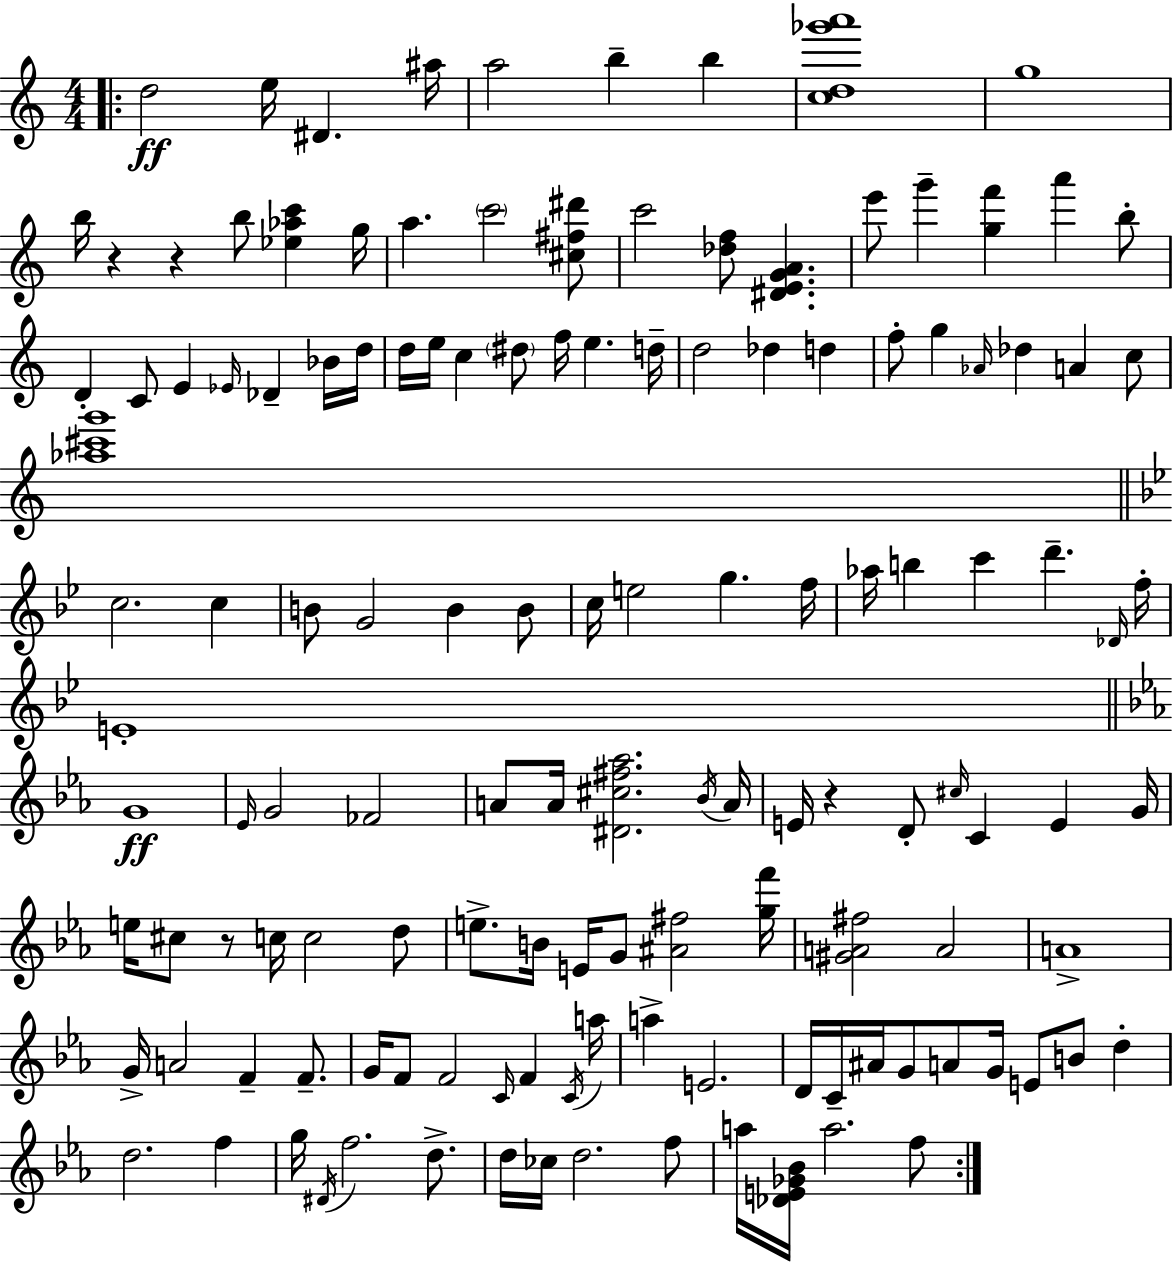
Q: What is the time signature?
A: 4/4